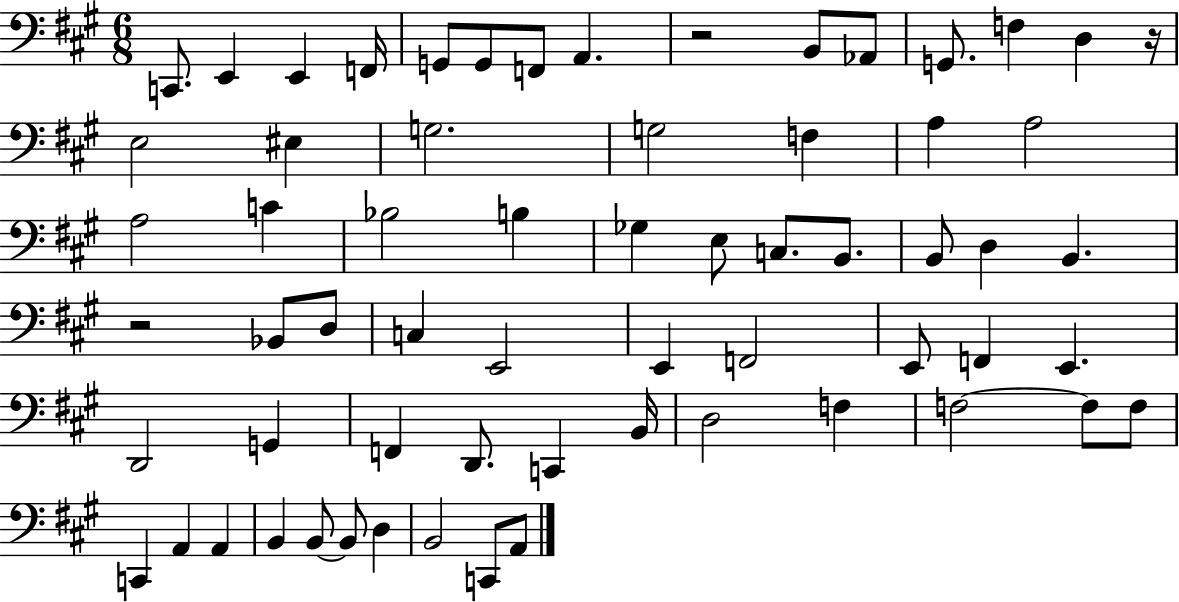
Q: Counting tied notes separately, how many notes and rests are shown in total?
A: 64